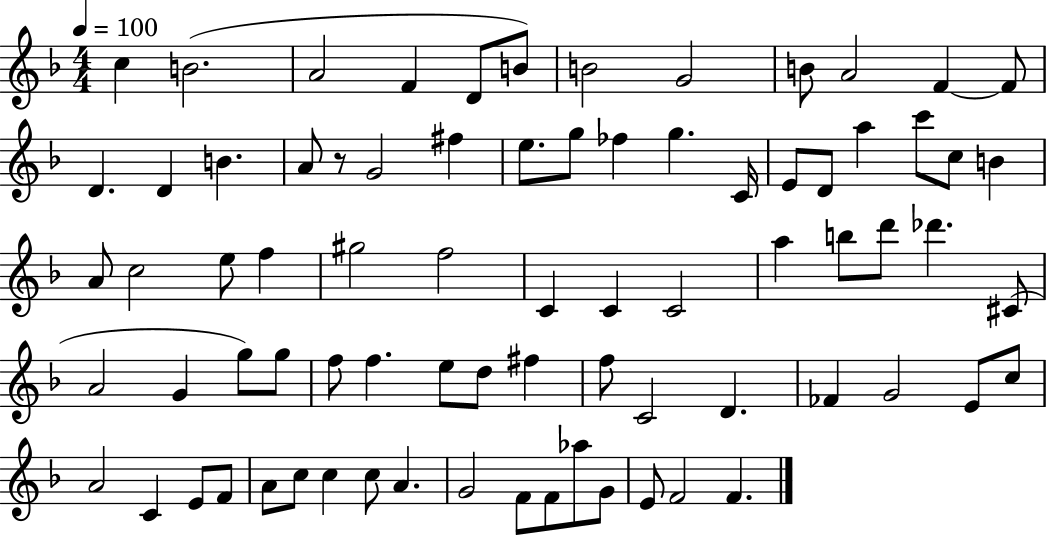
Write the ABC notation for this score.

X:1
T:
M:4/4
L:1/8
Q:1/4=100
K:F
c2 (=B6 | A4 F2 D =B) | =B4 G4 | =B A4 F2- F |
D3 D2 =B3 | A z G4 ^f2 | e3/2 g _f2 g3 C/2 | E D a2 c' c =B2 |
A c4 e f2 | ^g4 f4 | C2 C2 C4 | a2 =b d' _d'3 (^C |
A4 G2 g) g | f f3 e d ^f2 | f C4 D3 | _F2 G4 E c |
A4 C2 E F | A c c2 c A3 | G4 F F _a G | E F4 F3 |]